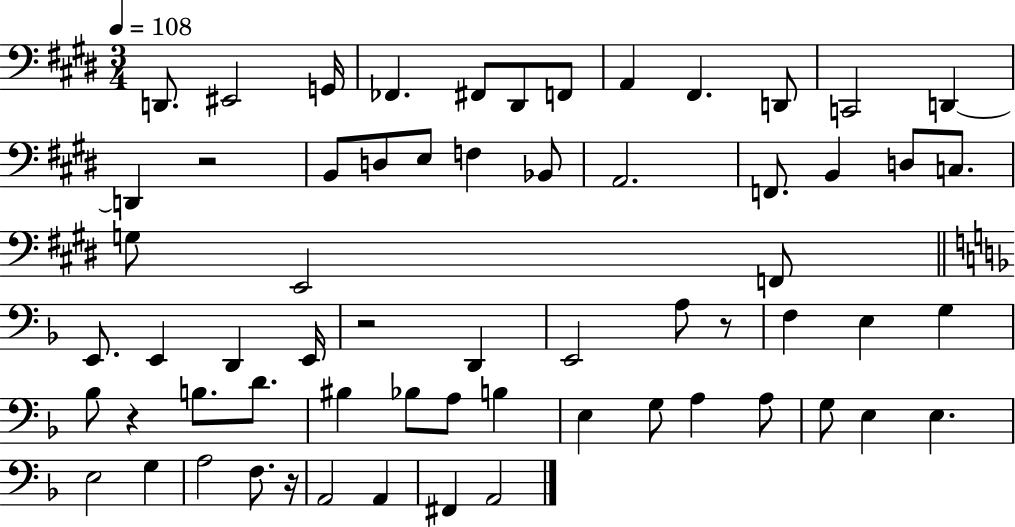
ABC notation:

X:1
T:
M:3/4
L:1/8
Q:1/4=108
K:E clef=bass
=D,,3/2 ^E,,4 =G,,/2 | _F,,3 ^F,, D,, =F,, | A,,2 F,,3 =D,, | =C,,4 =D,,2- |
=D,,2 z4 | B,, =D, E, =F,2 _B,, | A,,6 | =F,,3/2 B,,2 =D, =C,3/2 |
=G, E,,4 =F,, ||
K:F clef=bass
E,,3/2 E,,2 D,,2 E,,/2 | z4 D,,2 | E,,4 A, z | F,2 E,2 G,2 |
B, z2 =B,3/2 D3/2 | ^B,2 _B, A, =B,2 | E,2 G, A,2 A, | G, E,2 E,3 |
E,4 G,2 | A,4 F,3/2 z/2 | A,,4 A,,2 | ^F,,2 A,,4 |]